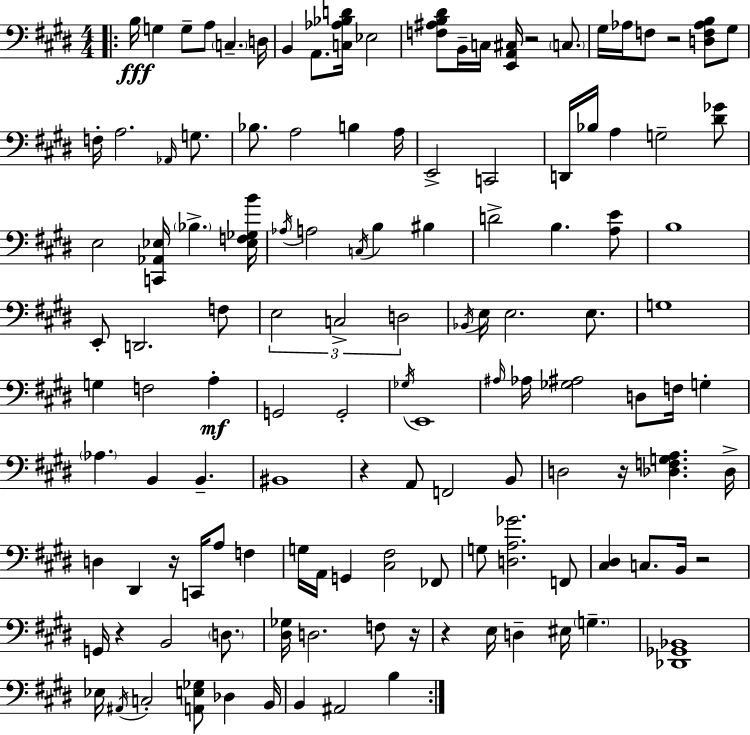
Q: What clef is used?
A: bass